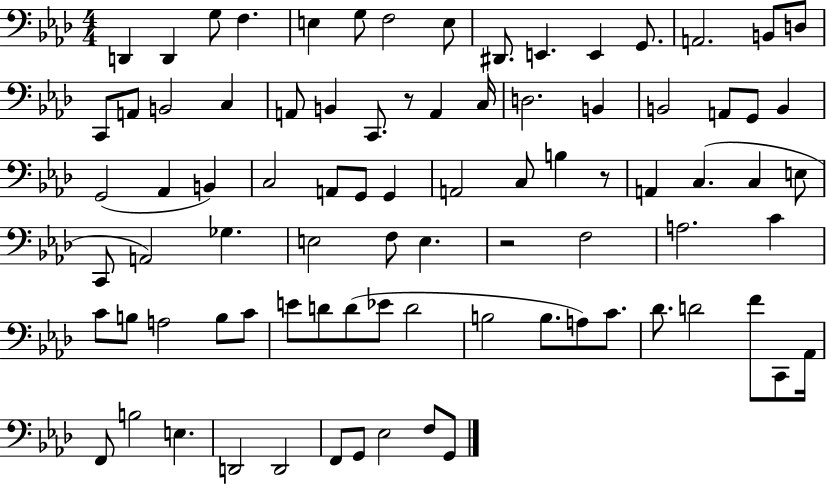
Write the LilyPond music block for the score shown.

{
  \clef bass
  \numericTimeSignature
  \time 4/4
  \key aes \major
  d,4 d,4 g8 f4. | e4 g8 f2 e8 | dis,8. e,4. e,4 g,8. | a,2. b,8 d8 | \break c,8 a,8 b,2 c4 | a,8 b,4 c,8. r8 a,4 c16 | d2. b,4 | b,2 a,8 g,8 b,4 | \break g,2( aes,4 b,4) | c2 a,8 g,8 g,4 | a,2 c8 b4 r8 | a,4 c4.( c4 e8 | \break c,8 a,2) ges4. | e2 f8 e4. | r2 f2 | a2. c'4 | \break c'8 b8 a2 b8 c'8 | e'8 d'8 d'8( ees'8 d'2 | b2 b8. a8) c'8. | des'8. d'2 f'8 c,8 aes,16 | \break f,8 b2 e4. | d,2 d,2 | f,8 g,8 ees2 f8 g,8 | \bar "|."
}